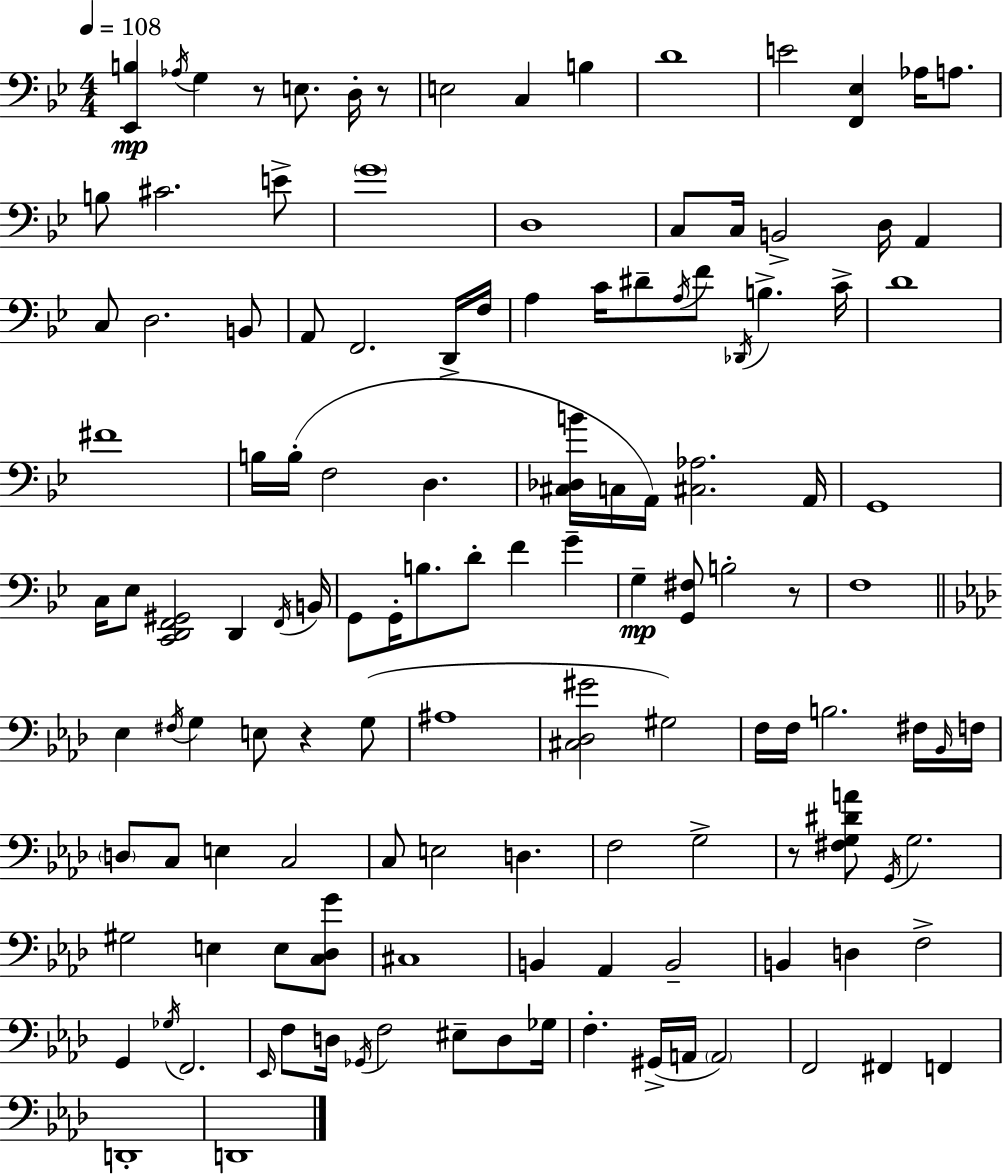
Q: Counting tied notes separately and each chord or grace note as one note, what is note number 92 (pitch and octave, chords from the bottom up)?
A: G3